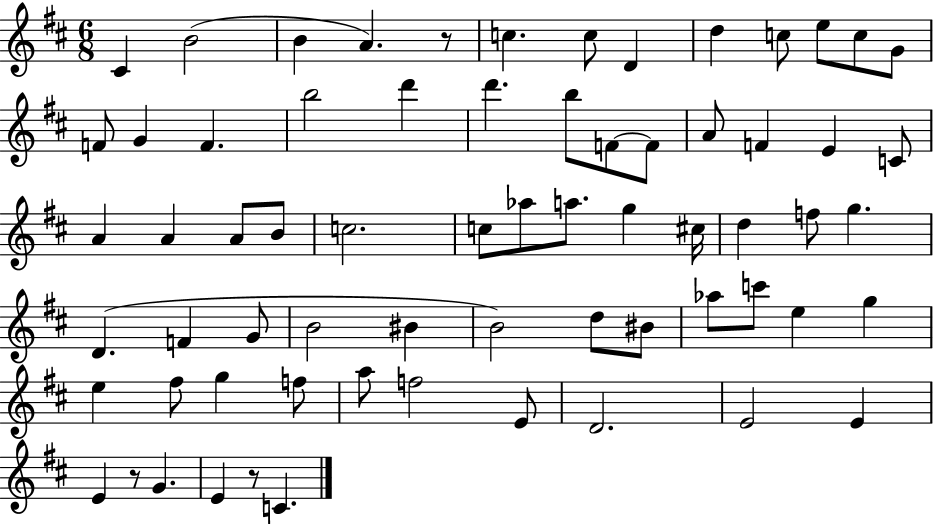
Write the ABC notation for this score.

X:1
T:
M:6/8
L:1/8
K:D
C2 (B4 | B2 A3) z | =c3 =c D2 | d2 =c e =c G |
=F G2 =F3 | b4 d'2 | d'3 b =F- =F | A =F2 E2 =C |
A2 A2 A B | =c6 | =c _a =a3/2 g2 ^c/2 | d2 =f g3 |
(D3 =F2 G | B4 ^B2 | B4) d ^B | _a =c' e2 g2 |
e2 f g2 =f | a =f4 E | D6 | E4 E2 |
E2 z G3 | E2 z =C3 |]